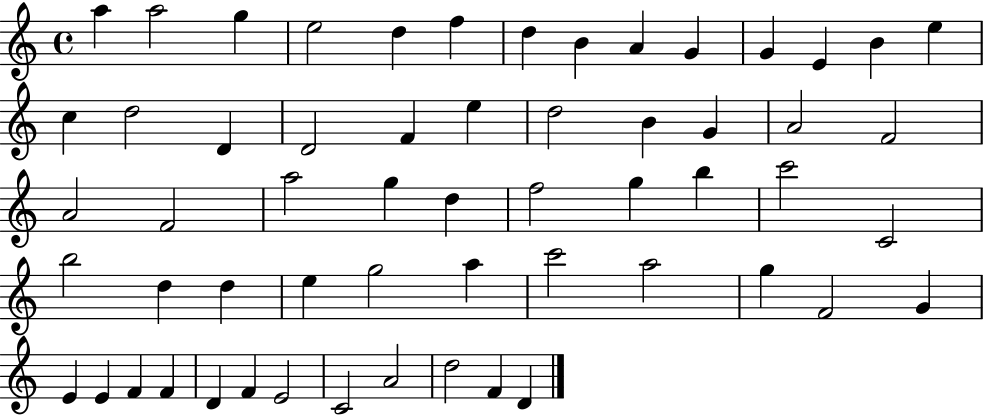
A5/q A5/h G5/q E5/h D5/q F5/q D5/q B4/q A4/q G4/q G4/q E4/q B4/q E5/q C5/q D5/h D4/q D4/h F4/q E5/q D5/h B4/q G4/q A4/h F4/h A4/h F4/h A5/h G5/q D5/q F5/h G5/q B5/q C6/h C4/h B5/h D5/q D5/q E5/q G5/h A5/q C6/h A5/h G5/q F4/h G4/q E4/q E4/q F4/q F4/q D4/q F4/q E4/h C4/h A4/h D5/h F4/q D4/q